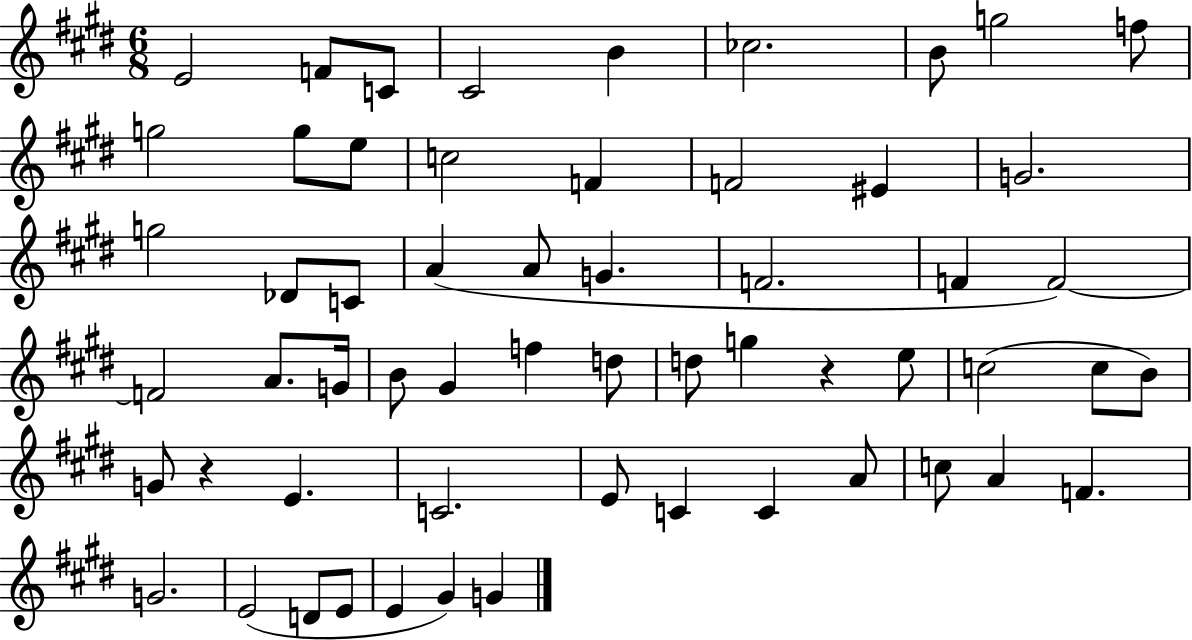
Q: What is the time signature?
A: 6/8